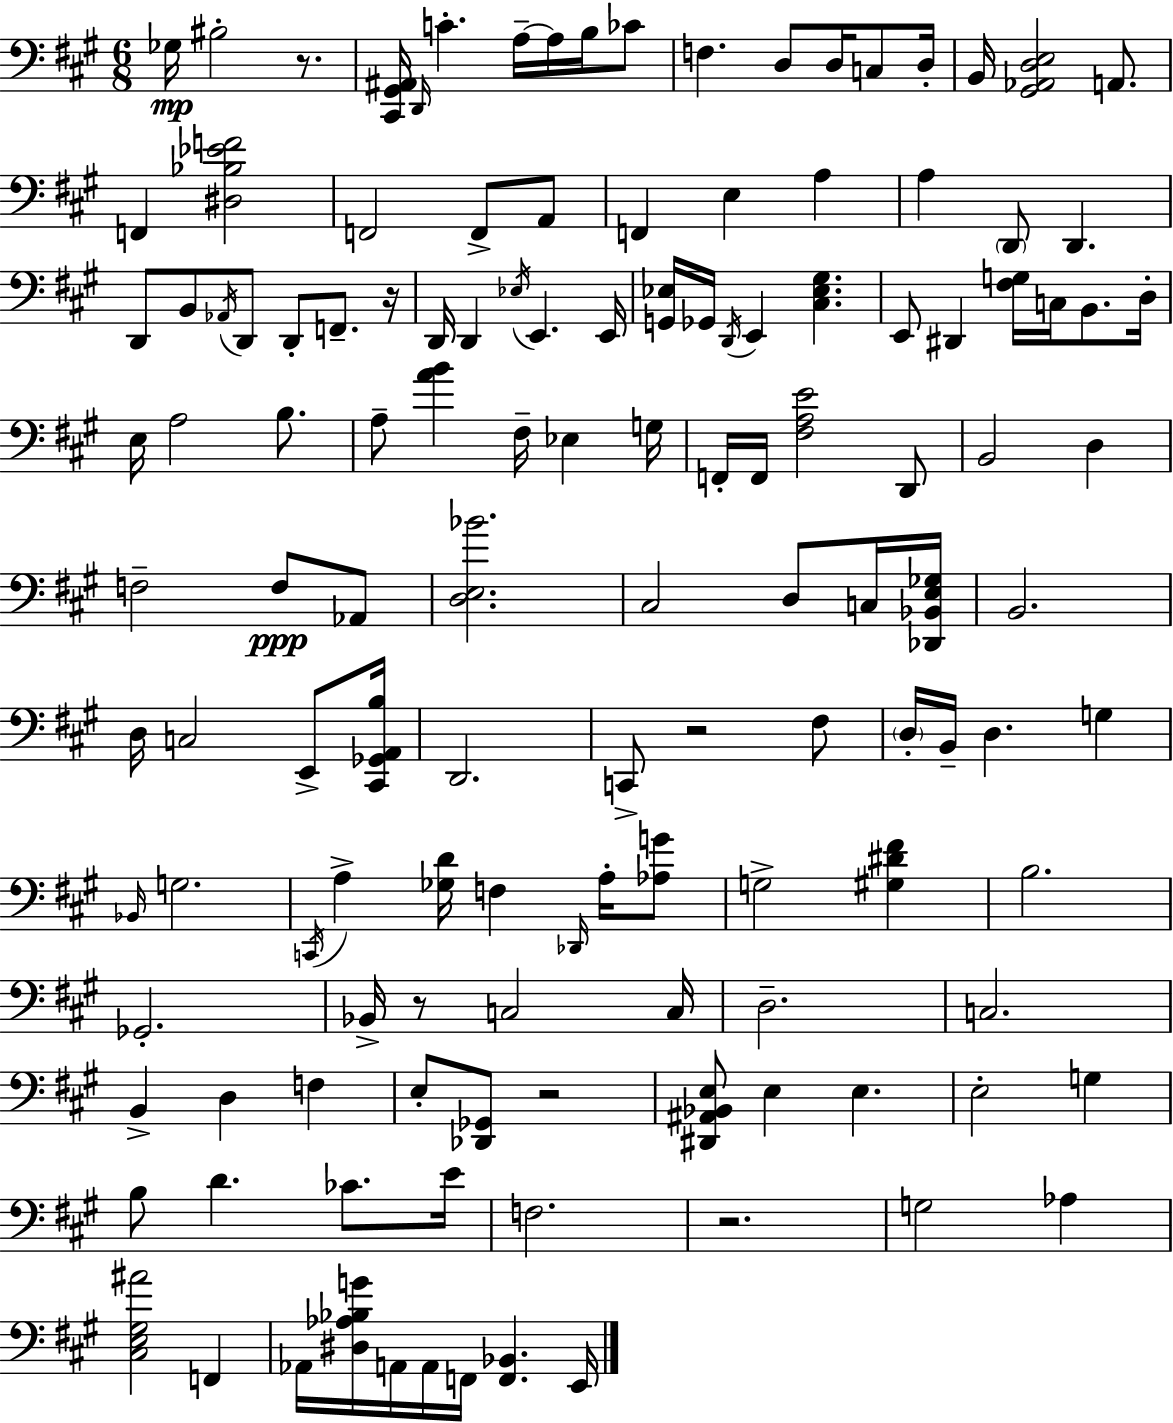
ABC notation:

X:1
T:
M:6/8
L:1/8
K:A clef=bass
!mp!_G,/2 .^B,4 z3/2 | [C,,G,,^A,,]/2 {D,,/2} .=C3 !tenuto!=A,/2- =A,/2 B,/2 _C | =F,3 D, D,/2 =C, .D,/2 | B,,/2 [G,,_A,,D,E,]4 =A,,3/2 |
=F,,2 [^D,_B,_E=F]4 | =F,,4 !accent!=F,, A,, | =F,,2 E,2 A,2 | A,2 D,, D,,3 |
D,, B,, {/_A,,/2} D,, .D,, !tenuto!=F,,3/2 z/2 | D,,/2 D,,2 {/_E,/2} =E,,3 =E,,/2 | [=G,,_E,]/2 _G,,/2 {/D,,/2} =E,,2 [C,_E,^G,]3 | E,, ^D,,2 [F,=G,]/2 =C,/2 B,,3/2 .=D,/2 |
E,/2 A,4 B,3/2 | !tenuto!A, [AB]2 !tenuto!F,/2 _E,2 =G,/2 | .=F,,/2 =F,,/2 [^F,A,E]4 D,, | B,,4 D,2 |
!tenuto!=F,4 !ppp!=F, _A,, | [D,E,_B]6 | C,4 D, =C,/2 [_D,,_B,,E,_G,]/2 | B,,6 |
D,/2 =C,4 !accent!E,, [^C,,_G,,A,,B,]/2 | D,,6 | !accent!=C,, z4 F, | .D,/2 !tenuto!B,,/2 D,3 =G,2 |
{_B,,/2} =G,6 | {/=C,,/2} !accent!A,2 [_G,D]/2 =F,2 {_D,,/2} .A,/2 [_A,=G] | !accent!=G,4 [^G,^DF]2 | B,6 |
._G,,6 | !accent!_B,,/2 z =C,4 =C,/2 | !tenuto!D,6 | =C,6 |
!accent!B,,2 D,2 =F,2 | .E, [_D,,_G,,] z4 | [^D,,^A,,_B,,E,] E,2 E,3 | .E,4 =G,2 |
B, D3 _C3/2 E/2 | =F,6 | z6 | =G,4 _A,2 |
[C,E,G,^A]4 =F,,2 | _A,,/2 [^D,_A,_B,=G]/2 =A,,/2 =A,,/2 =F,,/2 [=F,,_B,,]3 E,,/2 |]